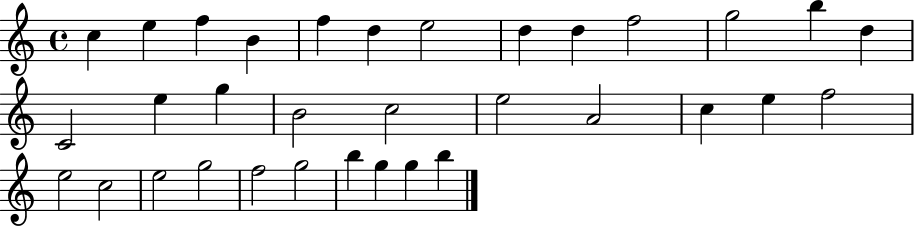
C5/q E5/q F5/q B4/q F5/q D5/q E5/h D5/q D5/q F5/h G5/h B5/q D5/q C4/h E5/q G5/q B4/h C5/h E5/h A4/h C5/q E5/q F5/h E5/h C5/h E5/h G5/h F5/h G5/h B5/q G5/q G5/q B5/q